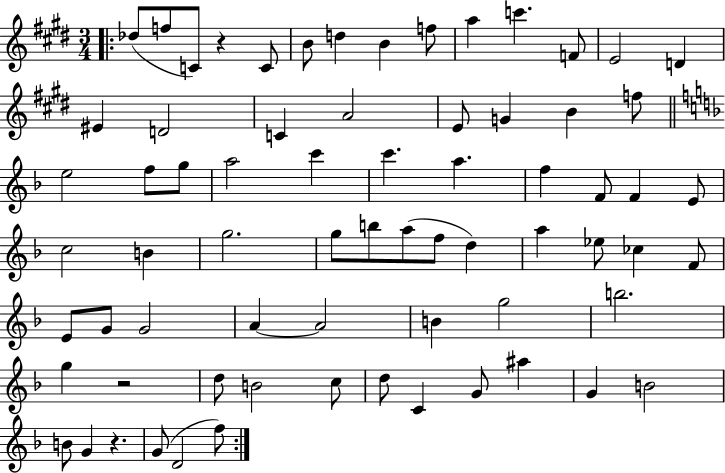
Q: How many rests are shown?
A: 3